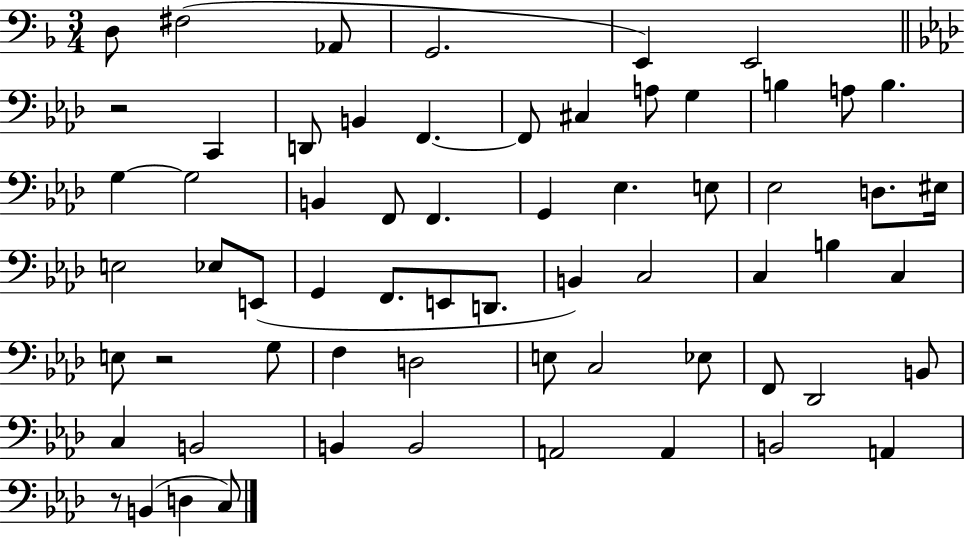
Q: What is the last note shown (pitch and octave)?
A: C3